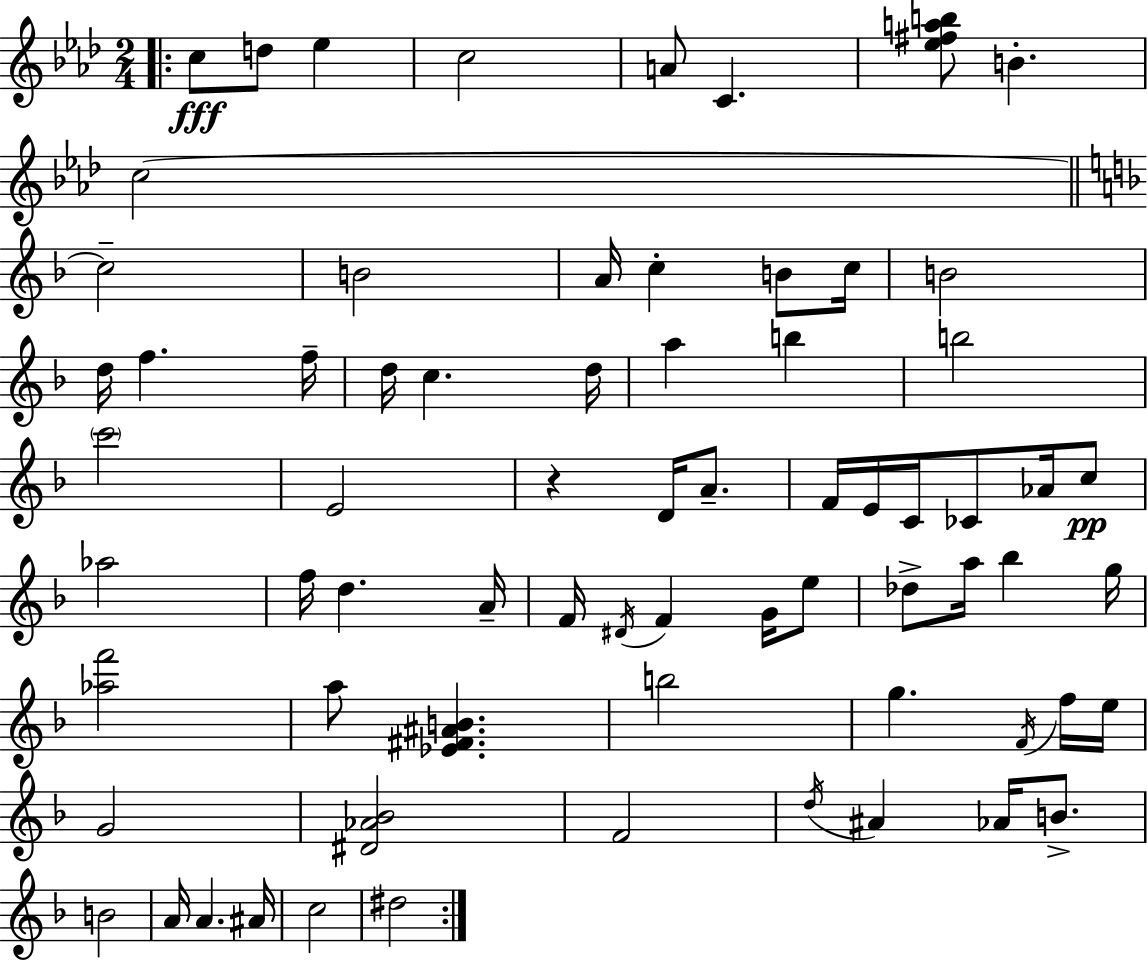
X:1
T:
M:2/4
L:1/8
K:Fm
|: !fff!c =d e2 | c4 | =A C3 | [e^f=a=b] .=B3 |
c4- ||
K:F
!tenuto!c4 | =B4 | A/2 .c2 =B c/2 | =B4 |
d/2 f3 !tenuto!f/2 | d/2 c3 d/2 | a2 =b2 | =b4 |
c'4 | E4 | z2 D/2 !tenuto!A3/2 | F/2 E/2 C/2 _C _A/2 !pp!=c |
_a4 | f/2 d3 !tenuto!A/2 | F/2 {/^D/2} F2 G/2 e | !accent!_d a/2 b2 g/2 |
[_af']4 | a [_E^F^A=B]3 | =b4 | g3 {/F/2} f/2 e/2 |
G4 | [^D_AB]4 | F4 | {/d/2} ^A2 _A/2 !accent!=B3/2 |
=B4 | A/2 A3 ^A/2 | c4 | ^d4 :|